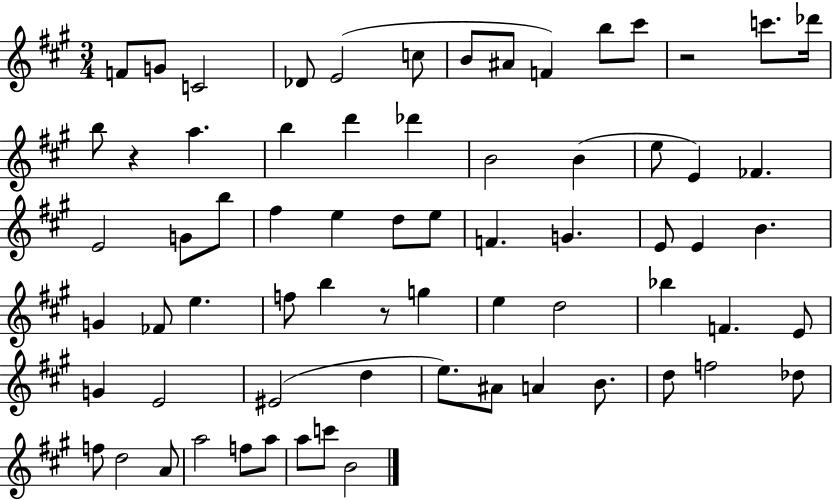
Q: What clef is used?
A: treble